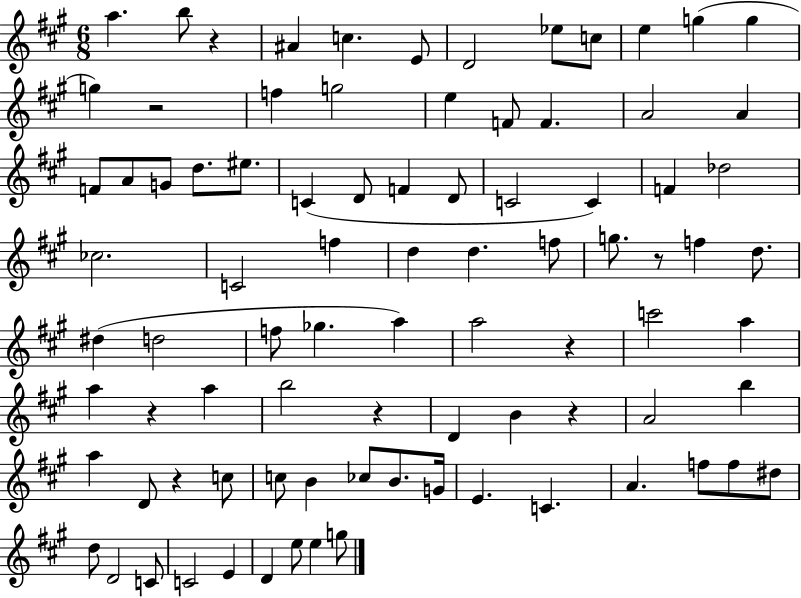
X:1
T:
M:6/8
L:1/8
K:A
a3 b z2 | ^A2 =c3 E | D4 _e =c | e2 (=g2 =g2 |
=g2) z4 | =f2 =g4 | e2 =F =F3 | A4 A2 |
=F A =G d3/2 ^e3/2 | (=C2 D =F2 D | =C4 =C2) | =F2 _d4 |
_c6 | =C4 =f2 | d2 d3 =f | =g3/2 z =f2 d3/2 |
(^d2 =d4 | =f _g3 a2) | a4 z2 | =c'4 a2 |
a2 z2 a2 | b4 z2 | D2 B2 z2 | A4 b2 |
a2 D z2 =c | =c B2 _c B3/2 =G/2 | E3 =C3 | A3 =f =f ^d |
d D4 =C | =C4 E2 | D2 e e2 =g |]